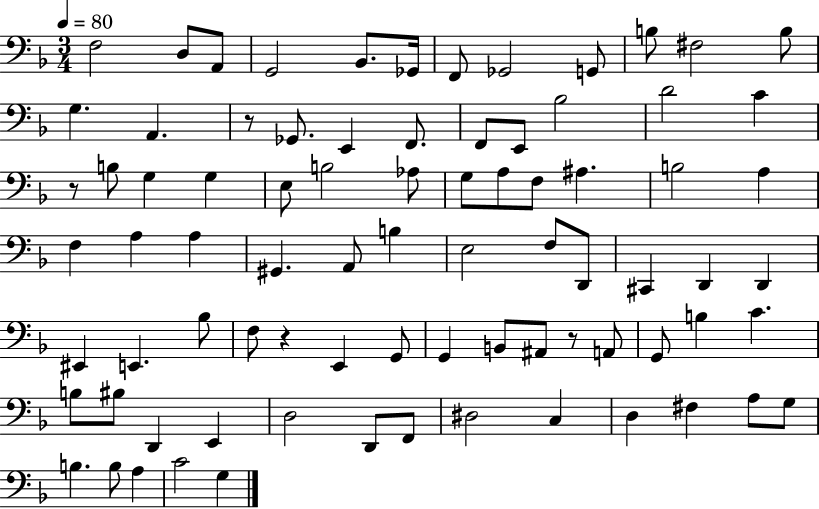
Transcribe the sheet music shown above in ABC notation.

X:1
T:
M:3/4
L:1/8
Q:1/4=80
K:F clef=bass
F,4 D, A,, | G,,4 B,,3/2 _G,,/2 | F,, _G,,4 =G,, | =B, ^F,4 =B, |
G,3 A,,3 | z _G,,3/2 E,,2 F,,3/2 | F,, E,, B,4 | D4 C2 |
z =B, G,2 G,2 | E, =B,4 _A, | G, A, F, ^A,3 | =B,4 A,2 |
F,2 A,2 A,2 | ^G,,3 A,, =B,2 | E,4 F, D,, | ^C,,2 D,,2 D,,2 |
^E,,2 =E,,3 B, | F, z2 E,,2 G,, | G,,2 =B,, ^A,, z =A,, | G,, =B,2 C3 |
=B, ^B, D,,2 E,,2 | D,4 D,, F,, | ^D,4 C,2 | D,2 ^F,2 A, G, |
=B,3 =B, A,2 | C4 G,2 |]